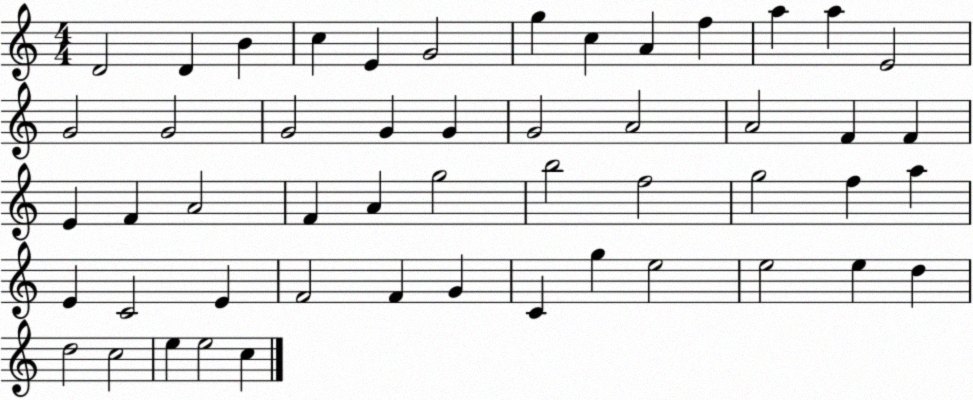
X:1
T:
M:4/4
L:1/8
K:C
D4 D2 B2 | c2 E2 G4 | g2 c2 A2 f2 | a2 a2 E4 |
G4 G4 | G4 G2 G2 | G4 A4 | A4 F2 F2 |
E2 F2 A4 | F2 A2 g4 | b4 f4 | g4 f2 a2 |
E2 C4 E2 | F4 F2 G2 | C2 g2 e4 | e4 e2 d2 |
d4 c4 | e2 e4 c2 |]